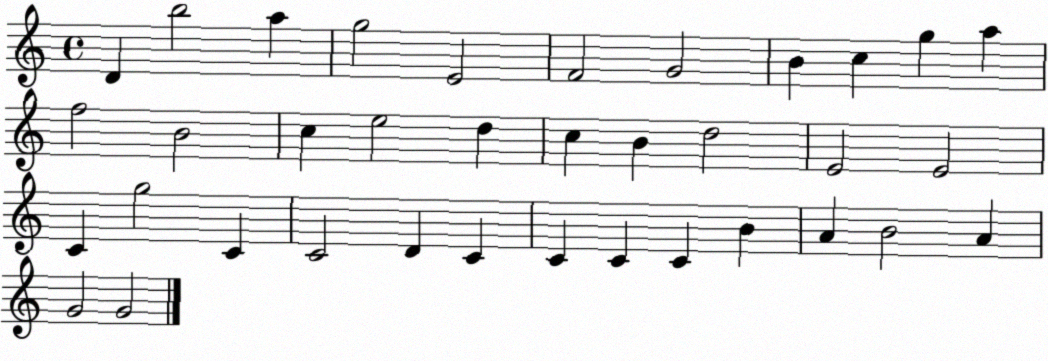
X:1
T:
M:C
L:1/8
K:C
D2 b4 a2 | g4 E4 | F4 G4 | B2 c2 g2 a2 |
f4 B4 | c2 e4 d2 | c2 B2 d4 | E4 E4 |
C2 g4 C2 | C4 D2 C2 | C2 C2 C2 B2 | A2 B4 A2 |
G4 G4 |]